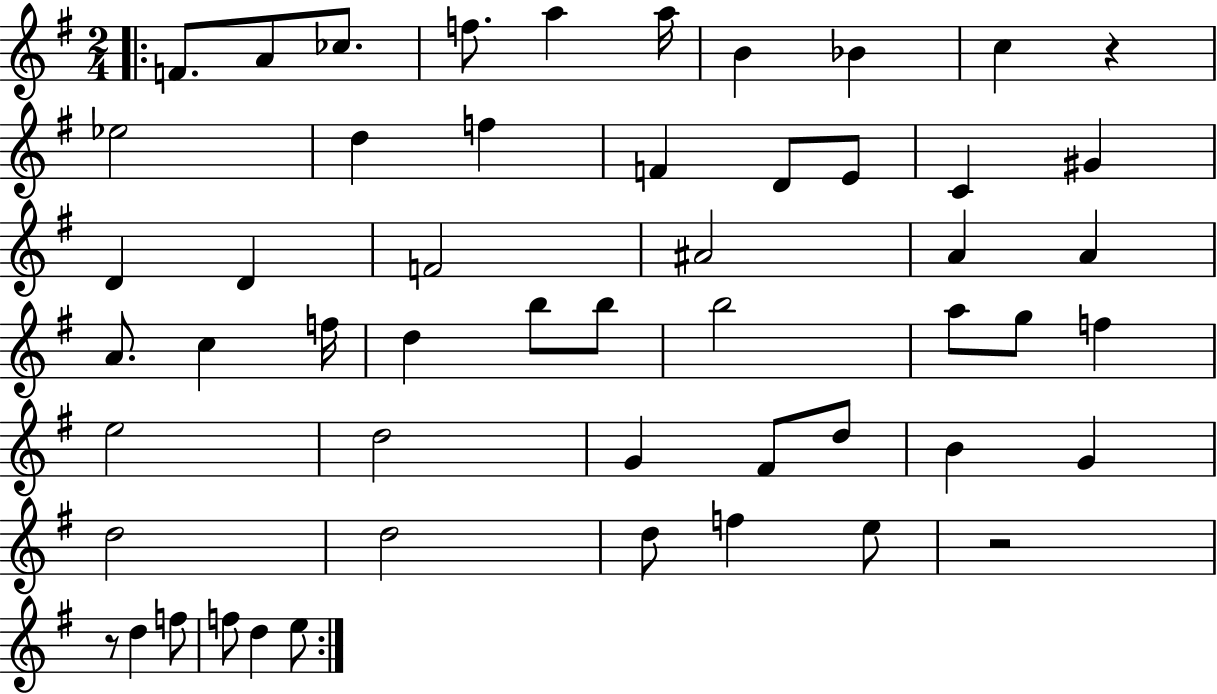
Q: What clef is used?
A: treble